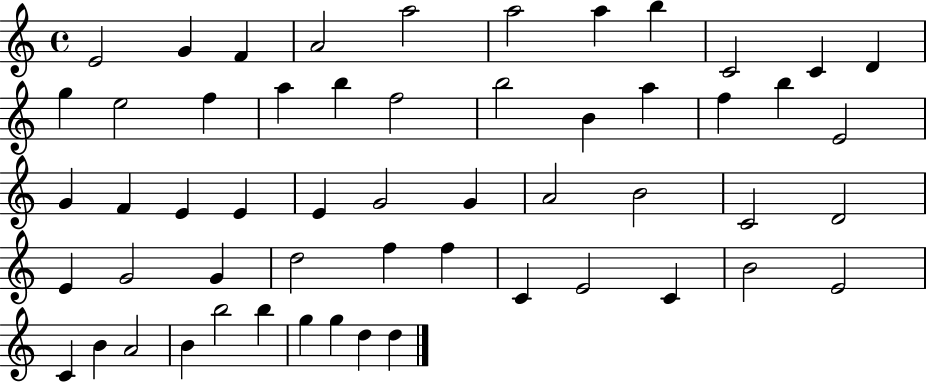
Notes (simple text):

E4/h G4/q F4/q A4/h A5/h A5/h A5/q B5/q C4/h C4/q D4/q G5/q E5/h F5/q A5/q B5/q F5/h B5/h B4/q A5/q F5/q B5/q E4/h G4/q F4/q E4/q E4/q E4/q G4/h G4/q A4/h B4/h C4/h D4/h E4/q G4/h G4/q D5/h F5/q F5/q C4/q E4/h C4/q B4/h E4/h C4/q B4/q A4/h B4/q B5/h B5/q G5/q G5/q D5/q D5/q